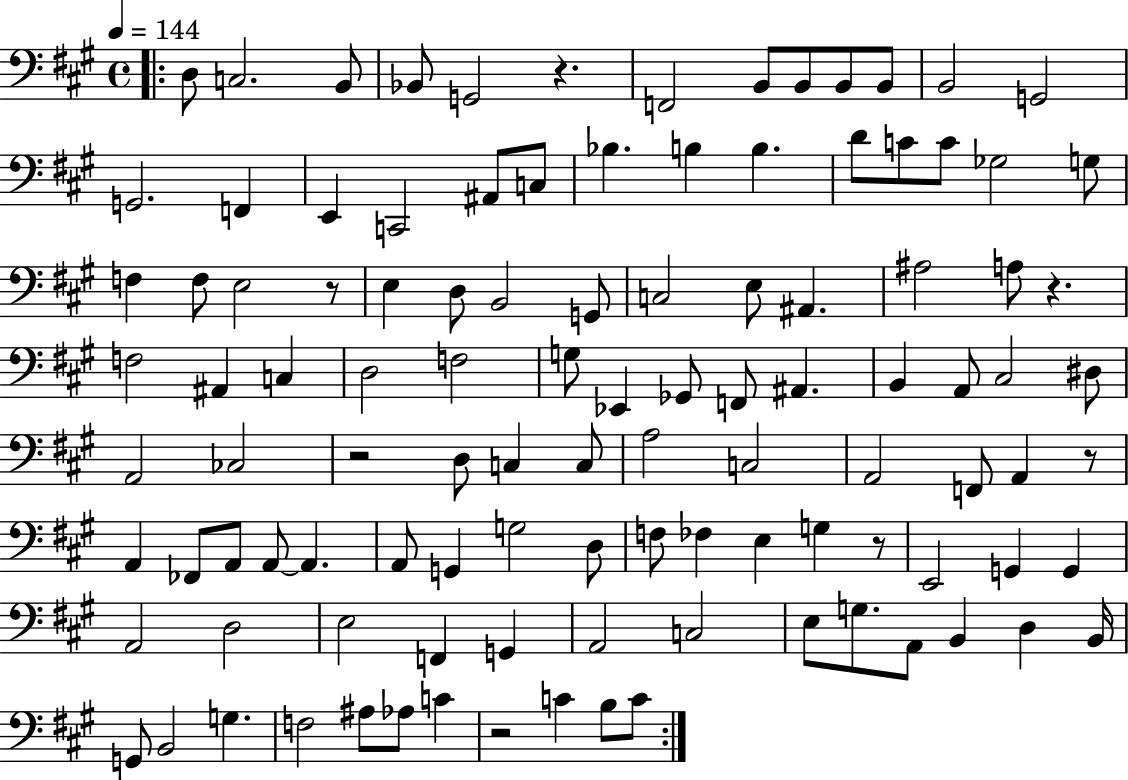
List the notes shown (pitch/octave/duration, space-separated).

D3/e C3/h. B2/e Bb2/e G2/h R/q. F2/h B2/e B2/e B2/e B2/e B2/h G2/h G2/h. F2/q E2/q C2/h A#2/e C3/e Bb3/q. B3/q B3/q. D4/e C4/e C4/e Gb3/h G3/e F3/q F3/e E3/h R/e E3/q D3/e B2/h G2/e C3/h E3/e A#2/q. A#3/h A3/e R/q. F3/h A#2/q C3/q D3/h F3/h G3/e Eb2/q Gb2/e F2/e A#2/q. B2/q A2/e C#3/h D#3/e A2/h Cb3/h R/h D3/e C3/q C3/e A3/h C3/h A2/h F2/e A2/q R/e A2/q Fb2/e A2/e A2/e A2/q. A2/e G2/q G3/h D3/e F3/e Fb3/q E3/q G3/q R/e E2/h G2/q G2/q A2/h D3/h E3/h F2/q G2/q A2/h C3/h E3/e G3/e. A2/e B2/q D3/q B2/s G2/e B2/h G3/q. F3/h A#3/e Ab3/e C4/q R/h C4/q B3/e C4/e